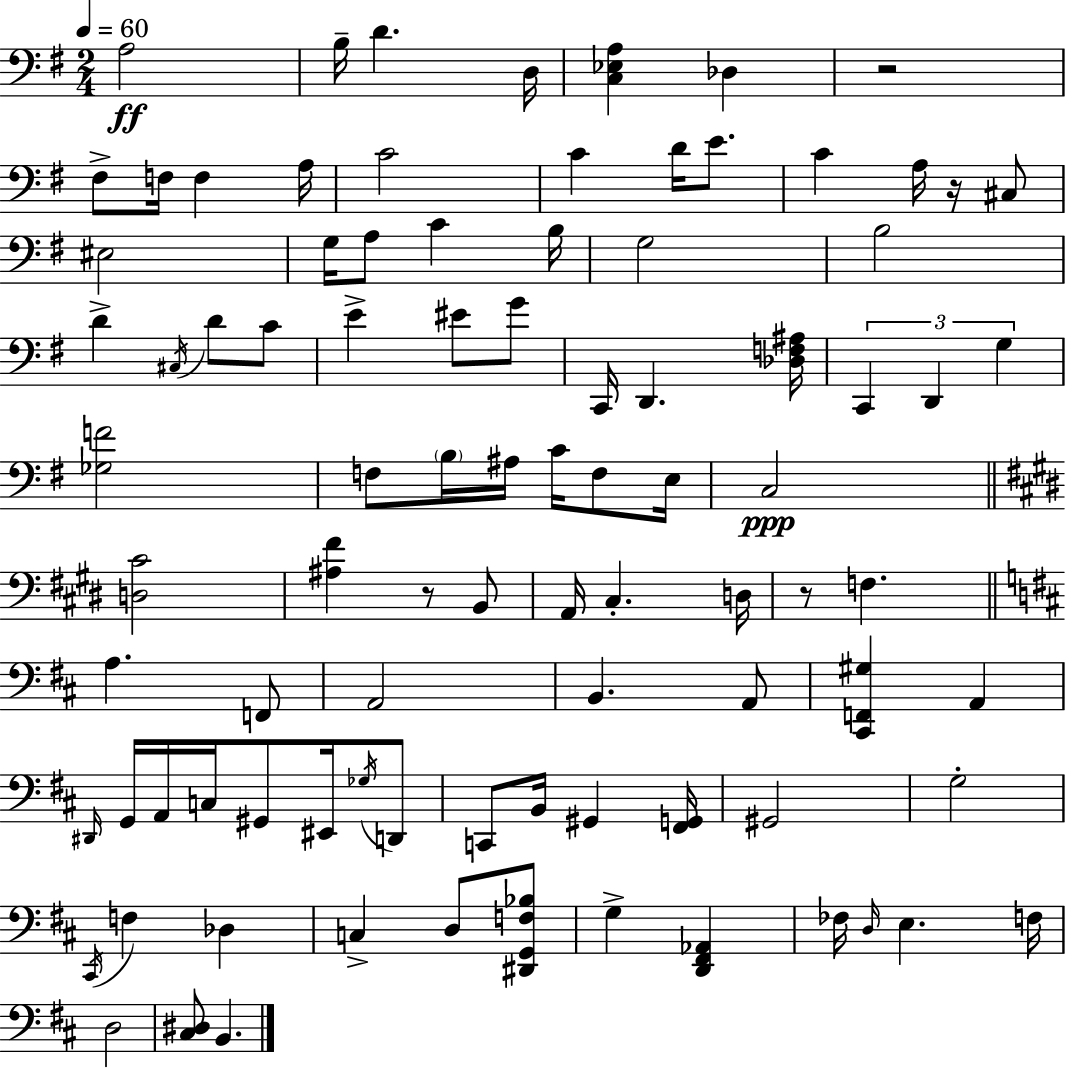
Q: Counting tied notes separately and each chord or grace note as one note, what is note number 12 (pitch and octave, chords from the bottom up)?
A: C4